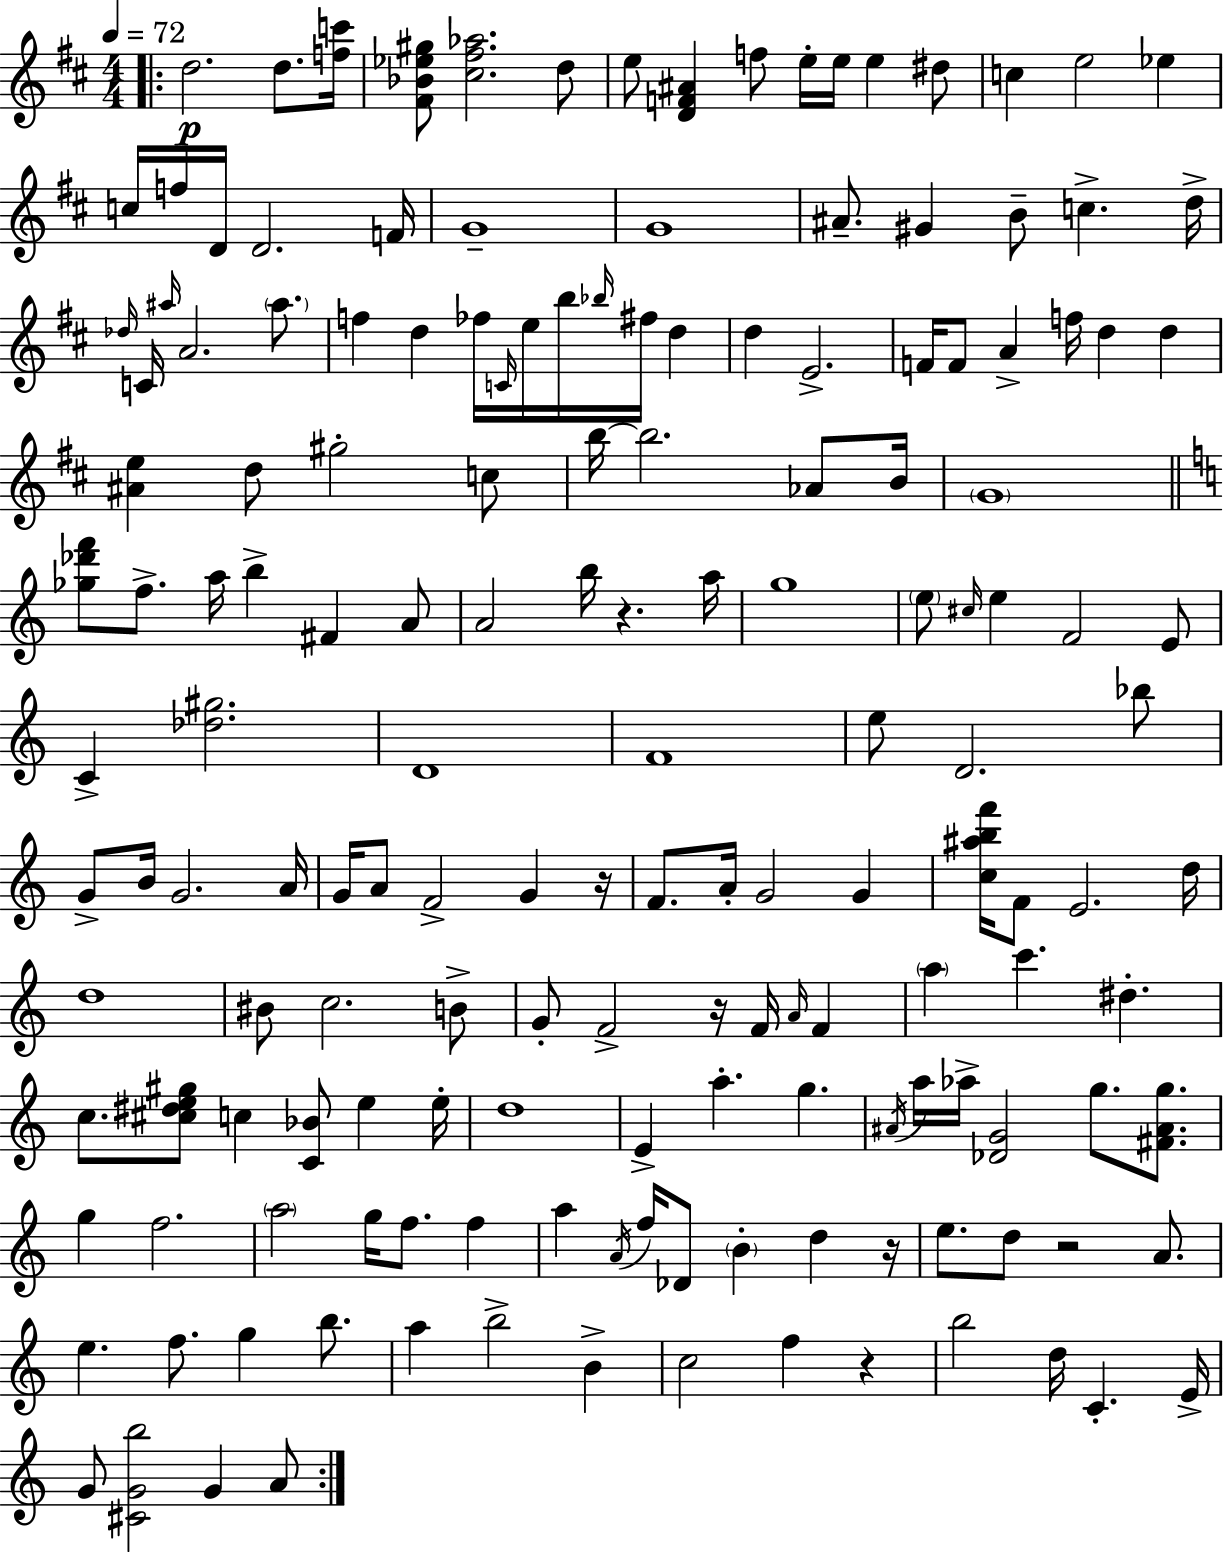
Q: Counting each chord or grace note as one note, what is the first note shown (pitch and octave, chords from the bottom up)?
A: D5